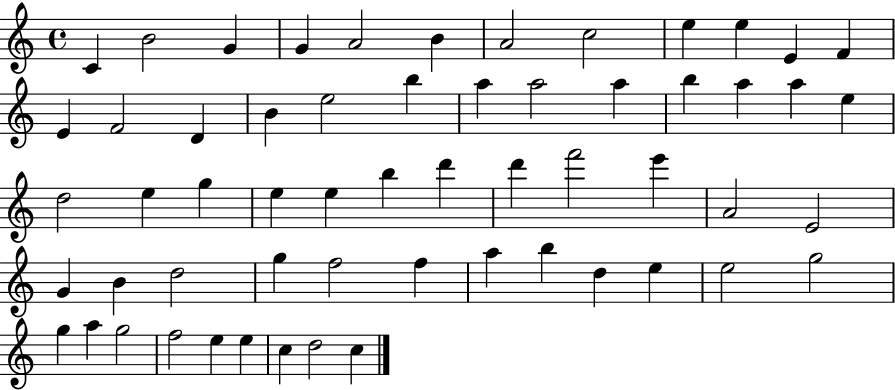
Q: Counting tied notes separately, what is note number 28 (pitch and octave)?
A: G5